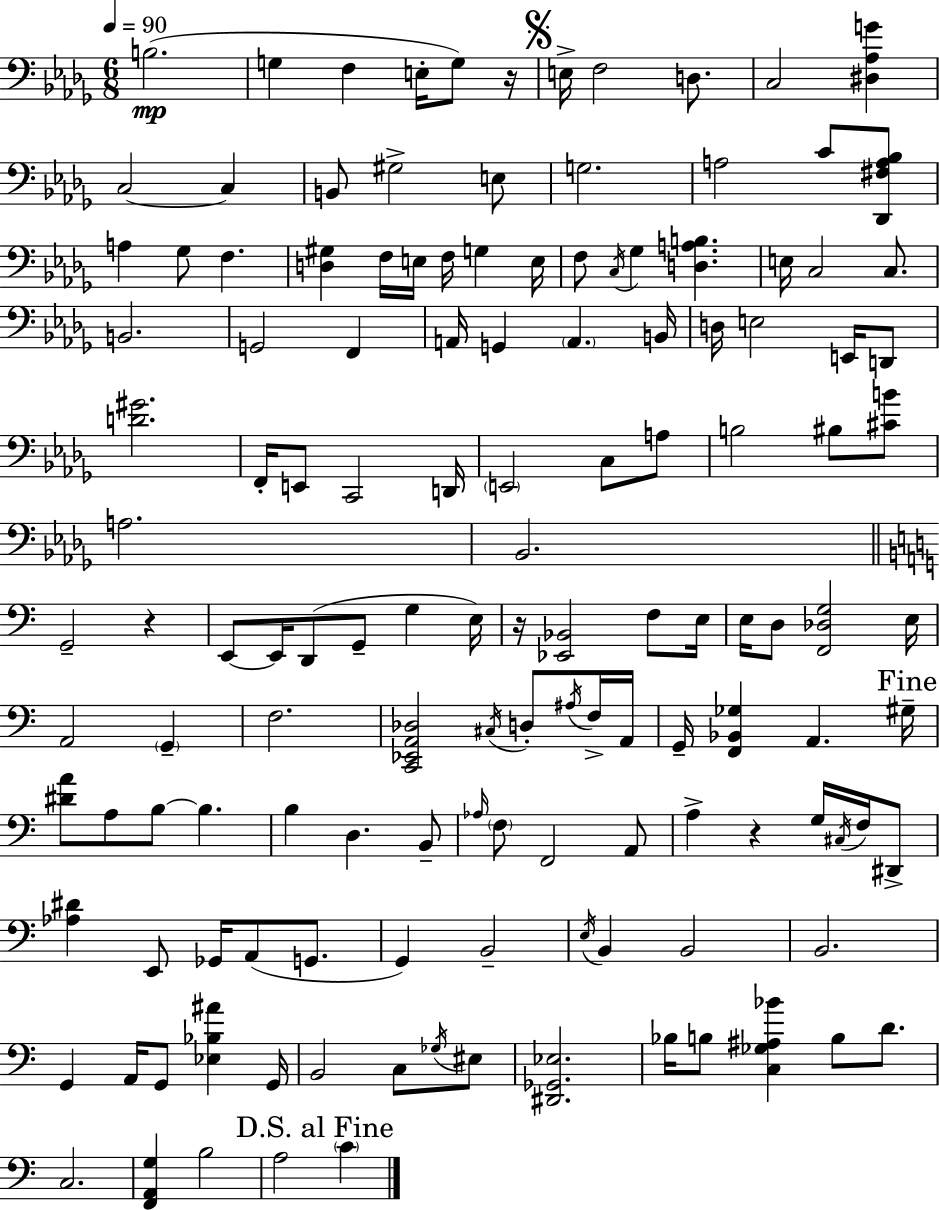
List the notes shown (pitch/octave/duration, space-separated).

B3/h. G3/q F3/q E3/s G3/e R/s E3/s F3/h D3/e. C3/h [D#3,Ab3,G4]/q C3/h C3/q B2/e G#3/h E3/e G3/h. A3/h C4/e [Db2,F#3,A3,Bb3]/e A3/q Gb3/e F3/q. [D3,G#3]/q F3/s E3/s F3/s G3/q E3/s F3/e {C3/s} Gb3/q [D3,A3,B3]/q. E3/s C3/h C3/e. B2/h. G2/h F2/q A2/s G2/q A2/q. B2/s D3/s E3/h E2/s D2/e [D4,G#4]/h. F2/s E2/e C2/h D2/s E2/h C3/e A3/e B3/h B#3/e [C#4,B4]/e A3/h. Bb2/h. G2/h R/q E2/e E2/s D2/e G2/e G3/q E3/s R/s [Eb2,Bb2]/h F3/e E3/s E3/s D3/e [F2,Db3,G3]/h E3/s A2/h G2/q F3/h. [C2,Eb2,A2,Db3]/h {C#3/s} D3/e {A#3/s} F3/s A2/s G2/s [F2,Bb2,Gb3]/q A2/q. G#3/s [D#4,A4]/e A3/e B3/e B3/q. B3/q D3/q. B2/e {Ab3/s} F3/e F2/h A2/e A3/q R/q G3/s {C#3/s} F3/s D#2/e [Ab3,D#4]/q E2/e Gb2/s A2/e G2/e. G2/q B2/h {E3/s} B2/q B2/h B2/h. G2/q A2/s G2/e [Eb3,Bb3,A#4]/q G2/s B2/h C3/e {Gb3/s} E#3/e [D#2,Gb2,Eb3]/h. Bb3/s B3/e [C3,Gb3,A#3,Bb4]/q B3/e D4/e. C3/h. [F2,A2,G3]/q B3/h A3/h C4/q